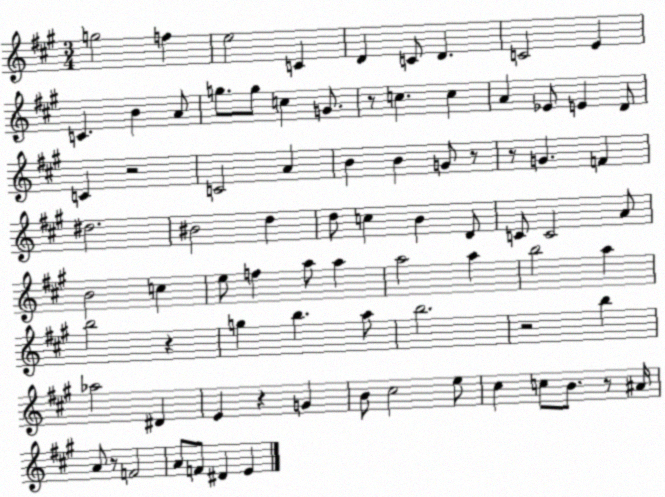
X:1
T:
M:3/4
L:1/8
K:A
=g4 =f2 | e4 =C2 | D2 =C D3 | =C4 E2 |
=C3 B2 A | =g3/2 =g =c2 =G3/2 | z =c3 =c2 | A2 _E =E2 D |
=C2 z4 | =C4 A2 | B2 B2 =G z | z =G3 =F2 |
^d6 | ^B4 d2 | d =c2 B2 D | =C =C4 A |
B4 =c2 | e =f2 a a2 | a4 a2 | b4 a2 |
b4 z2 | =g2 b3 a | b6 | z4 b2 |
_a4 ^D2 | E2 z2 =G2 | B c4 e | c2 =c B3/2 z ^A/2 |
A z =F4 | A =F ^D2 E2 |]